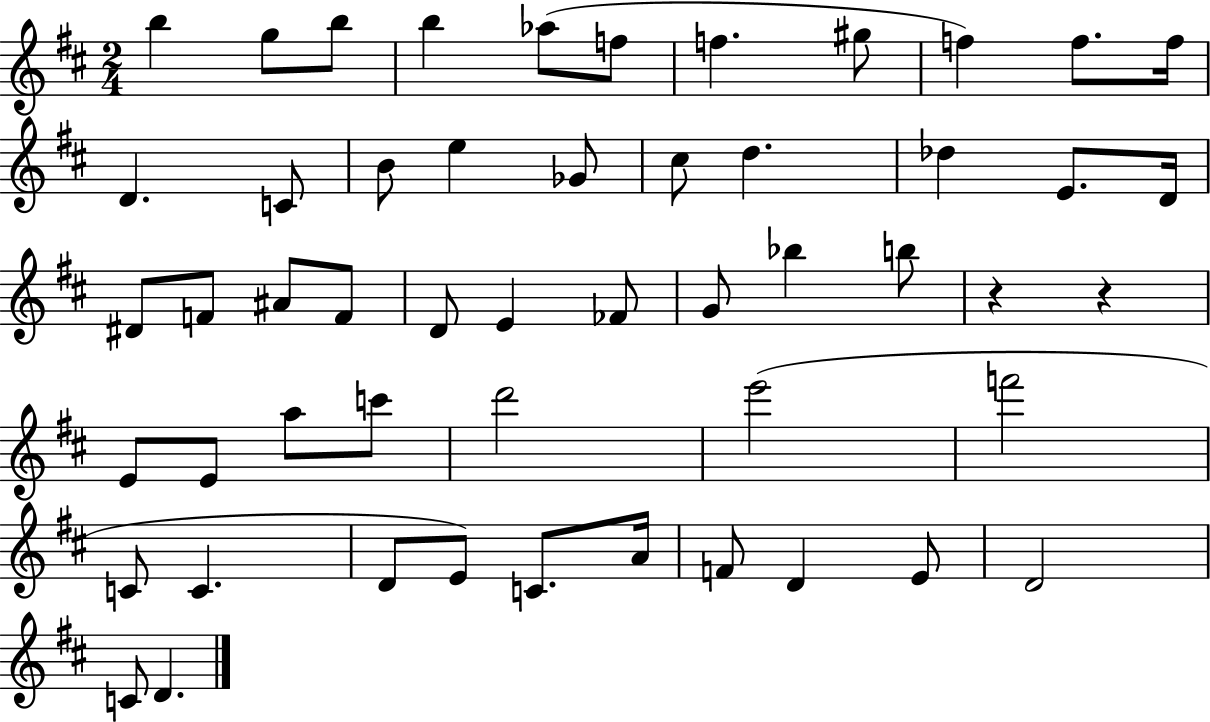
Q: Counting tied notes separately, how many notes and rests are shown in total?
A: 52